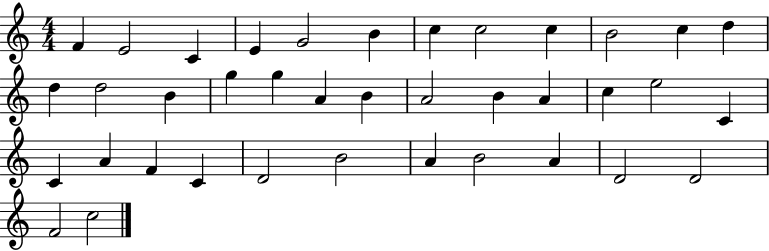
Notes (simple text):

F4/q E4/h C4/q E4/q G4/h B4/q C5/q C5/h C5/q B4/h C5/q D5/q D5/q D5/h B4/q G5/q G5/q A4/q B4/q A4/h B4/q A4/q C5/q E5/h C4/q C4/q A4/q F4/q C4/q D4/h B4/h A4/q B4/h A4/q D4/h D4/h F4/h C5/h